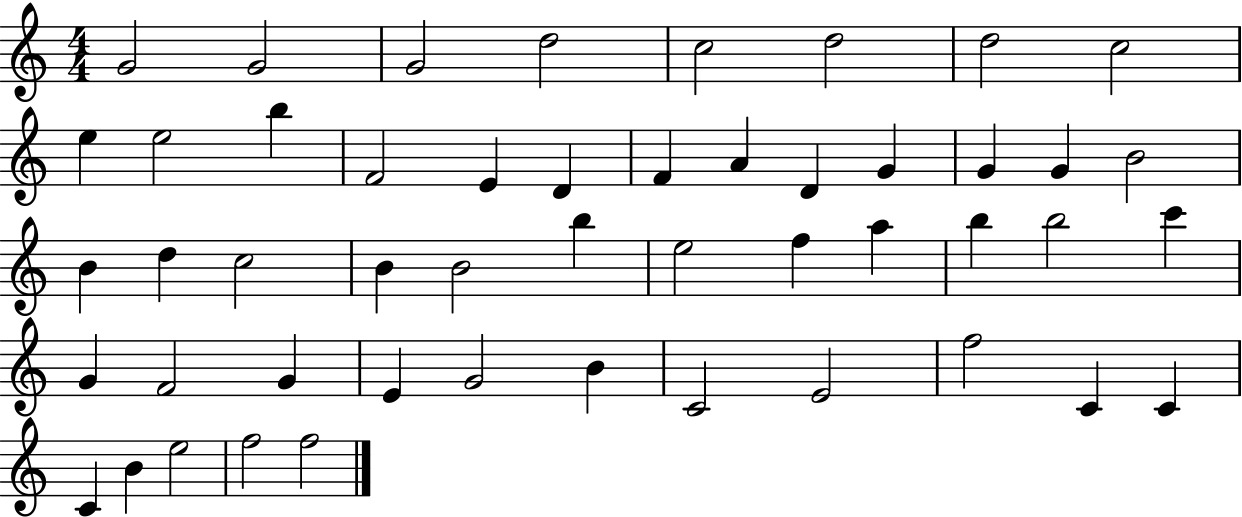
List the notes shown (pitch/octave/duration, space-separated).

G4/h G4/h G4/h D5/h C5/h D5/h D5/h C5/h E5/q E5/h B5/q F4/h E4/q D4/q F4/q A4/q D4/q G4/q G4/q G4/q B4/h B4/q D5/q C5/h B4/q B4/h B5/q E5/h F5/q A5/q B5/q B5/h C6/q G4/q F4/h G4/q E4/q G4/h B4/q C4/h E4/h F5/h C4/q C4/q C4/q B4/q E5/h F5/h F5/h